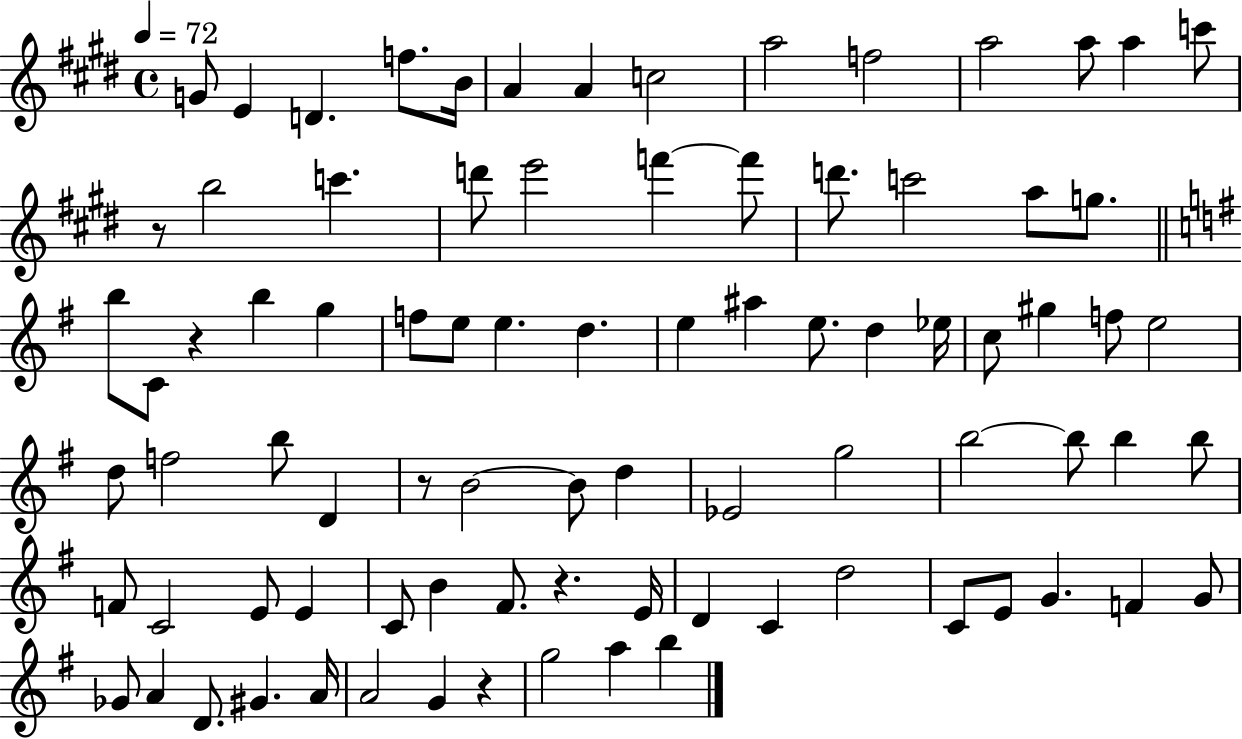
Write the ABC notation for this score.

X:1
T:
M:C
L:1/8
Q:1/4=72
K:E
=G E2 =D3 =f3/2 B/2 | A2 A2 =c4 | a4 =f4 | a4 a a2 =c' |
z b4 =c'3 | =d' e'4 =f'2- =f' | =d'3/2 =c'4 a =g3/2 ||
K:Em
b C z2 b2 g2 | =f e e3 d3 | e2 ^a2 e3/2 d2 _e/2 | c ^g2 =f e4 |
d =f4 b D2 | z B4- B d2 | _E4 g4 | b4- b b2 b |
=F C4 E E2 | C B2 F3/2 z3 E/2 | D2 C2 d4 | C E G3 =F2 G |
_G A2 D3/2 ^G3 A/2 | A4 G2 z2 | g4 a2 b2 |]